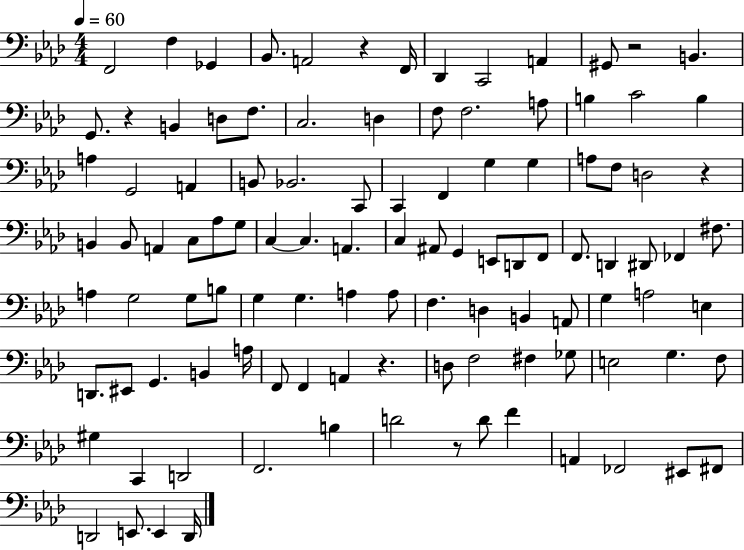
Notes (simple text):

F2/h F3/q Gb2/q Bb2/e. A2/h R/q F2/s Db2/q C2/h A2/q G#2/e R/h B2/q. G2/e. R/q B2/q D3/e F3/e. C3/h. D3/q F3/e F3/h. A3/e B3/q C4/h B3/q A3/q G2/h A2/q B2/e Bb2/h. C2/e C2/q F2/q G3/q G3/q A3/e F3/e D3/h R/q B2/q B2/e A2/q C3/e Ab3/e G3/e C3/q C3/q. A2/q. C3/q A#2/e G2/q E2/e D2/e F2/e F2/e. D2/q D#2/e Fb2/q F#3/e. A3/q G3/h G3/e B3/e G3/q G3/q. A3/q A3/e F3/q. D3/q B2/q A2/e G3/q A3/h E3/q D2/e. E#2/e G2/q. B2/q A3/s F2/e F2/q A2/q R/q. D3/e F3/h F#3/q Gb3/e E3/h G3/q. F3/e G#3/q C2/q D2/h F2/h. B3/q D4/h R/e D4/e F4/q A2/q Fb2/h E#2/e F#2/e D2/h E2/e. E2/q D2/s